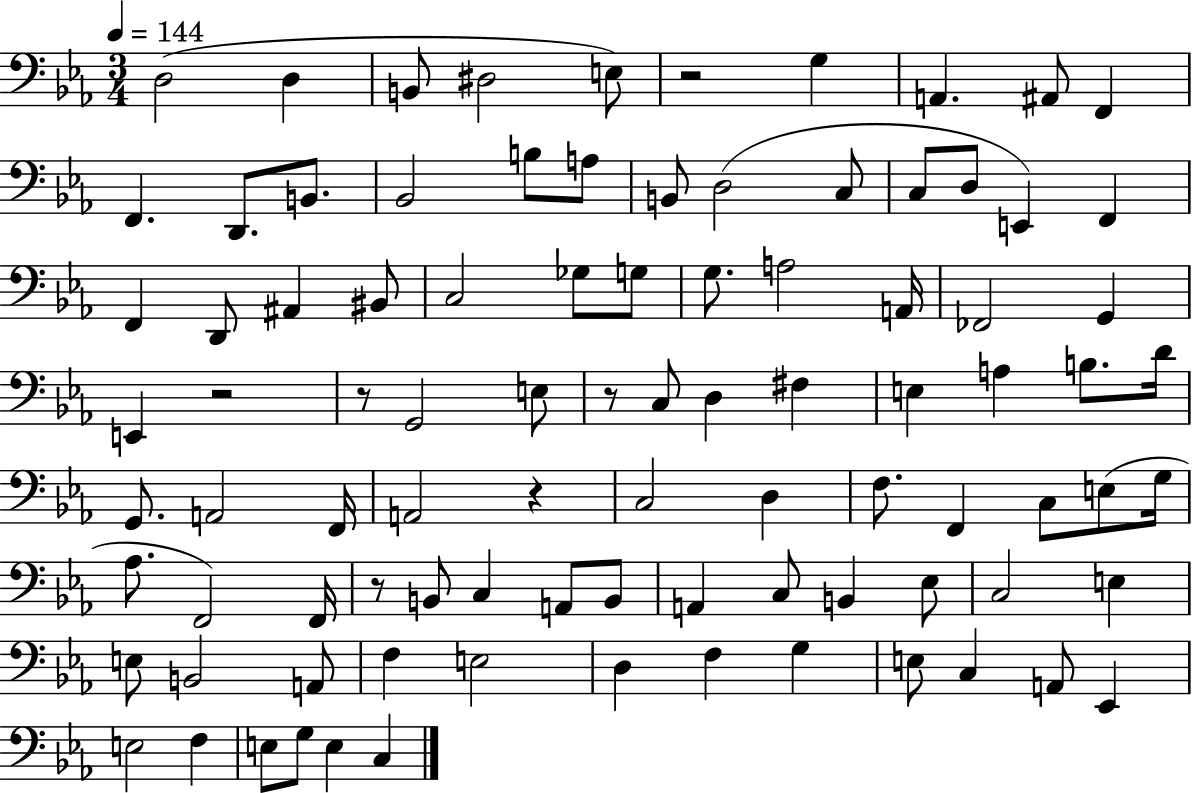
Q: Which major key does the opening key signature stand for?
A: Eb major